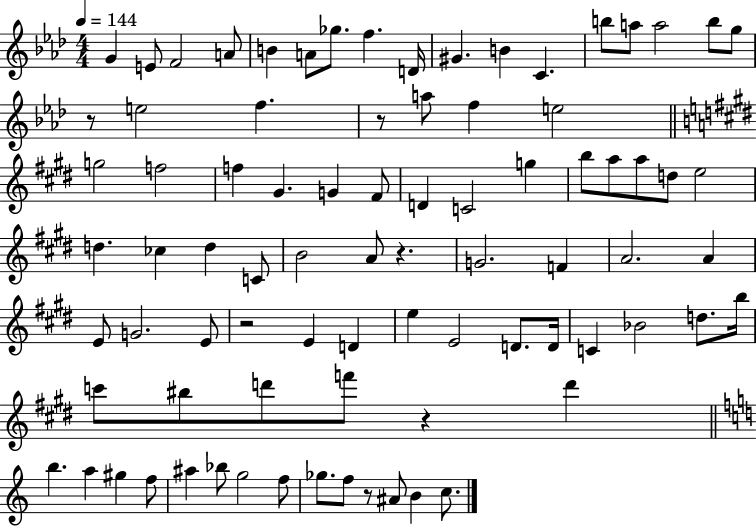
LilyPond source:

{
  \clef treble
  \numericTimeSignature
  \time 4/4
  \key aes \major
  \tempo 4 = 144
  g'4 e'8 f'2 a'8 | b'4 a'8 ges''8. f''4. d'16 | gis'4. b'4 c'4. | b''8 a''8 a''2 b''8 g''8 | \break r8 e''2 f''4. | r8 a''8 f''4 e''2 | \bar "||" \break \key e \major g''2 f''2 | f''4 gis'4. g'4 fis'8 | d'4 c'2 g''4 | b''8 a''8 a''8 d''8 e''2 | \break d''4. ces''4 d''4 c'8 | b'2 a'8 r4. | g'2. f'4 | a'2. a'4 | \break e'8 g'2. e'8 | r2 e'4 d'4 | e''4 e'2 d'8. d'16 | c'4 bes'2 d''8. b''16 | \break c'''8 bis''8 d'''8 f'''8 r4 d'''4 | \bar "||" \break \key a \minor b''4. a''4 gis''4 f''8 | ais''4 bes''8 g''2 f''8 | ges''8. f''8 r8 ais'8 b'4 c''8. | \bar "|."
}